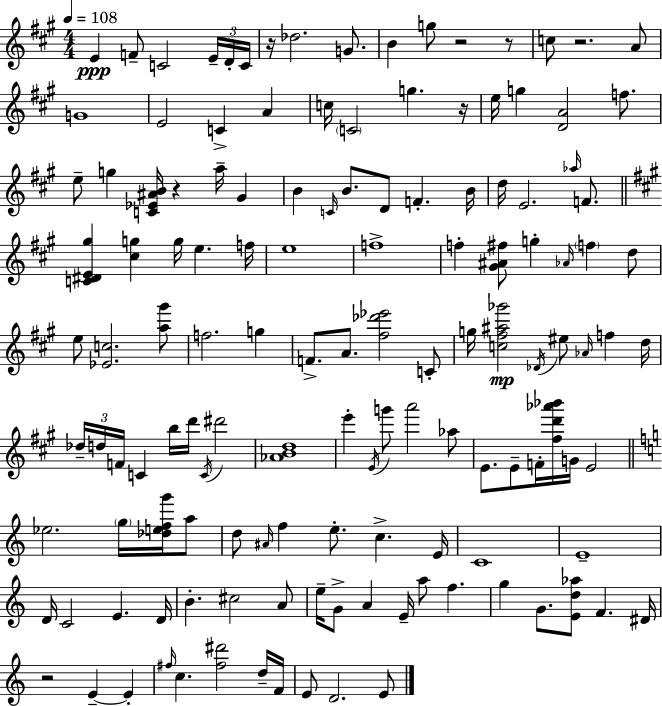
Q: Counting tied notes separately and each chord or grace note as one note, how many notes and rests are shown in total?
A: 134